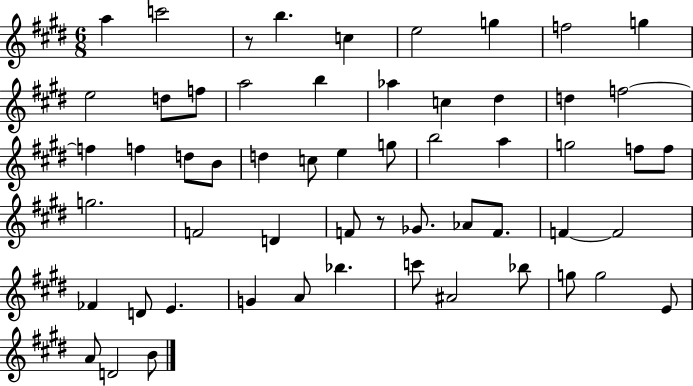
X:1
T:
M:6/8
L:1/8
K:E
a2 =c'4 | z b3 =c2 | e4 =g2 | =f4 =g2 |
e4 =d =f | a4 b2 | _a2 =c2 d2 | =d2 =f4- |
=f2 =f2 =d B | =d2 =c e2 =g | b4 a2 | =g4 =f =f |
=g6 | =F4 =D2 | =F z _G3/2 _A =F3/2 | =F2- =F4 |
_F2 =D E3 | =G2 A _b3 | =c' ^A4 _b | =g =g4 E |
A =D4 B |]